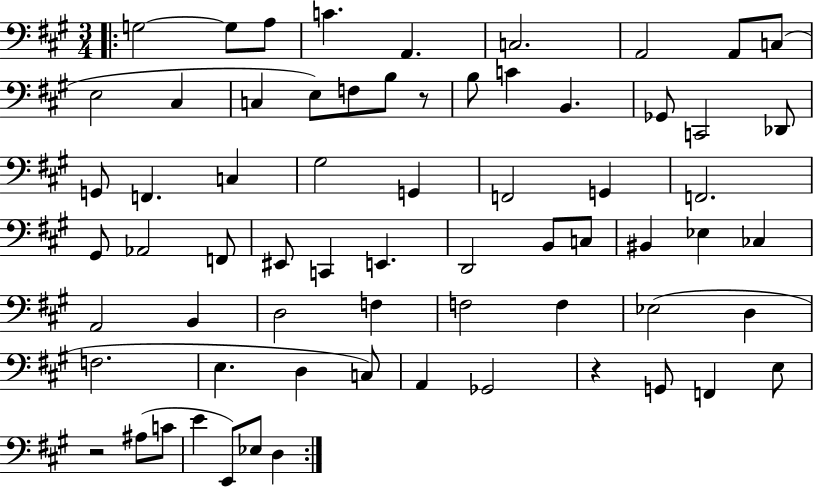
{
  \clef bass
  \numericTimeSignature
  \time 3/4
  \key a \major
  \repeat volta 2 { \bar ".|:" g2~ g8 a8 | c'4. a,4. | c2. | a,2 a,8 c8( | \break e2 cis4 | c4 e8) f8 b8 r8 | b8 c'4 b,4. | ges,8 c,2 des,8 | \break g,8 f,4. c4 | gis2 g,4 | f,2 g,4 | f,2. | \break gis,8 aes,2 f,8 | eis,8 c,4 e,4. | d,2 b,8 c8 | bis,4 ees4 ces4 | \break a,2 b,4 | d2 f4 | f2 f4 | ees2( d4 | \break f2. | e4. d4 c8) | a,4 ges,2 | r4 g,8 f,4 e8 | \break r2 ais8( c'8 | e'4 e,8) ees8 d4 | }
}